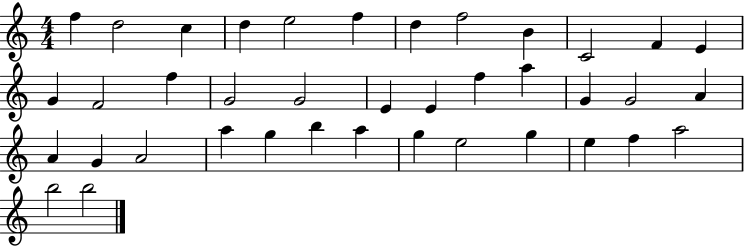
F5/q D5/h C5/q D5/q E5/h F5/q D5/q F5/h B4/q C4/h F4/q E4/q G4/q F4/h F5/q G4/h G4/h E4/q E4/q F5/q A5/q G4/q G4/h A4/q A4/q G4/q A4/h A5/q G5/q B5/q A5/q G5/q E5/h G5/q E5/q F5/q A5/h B5/h B5/h